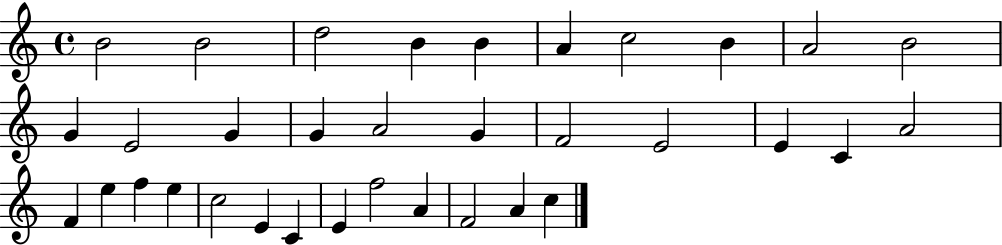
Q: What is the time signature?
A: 4/4